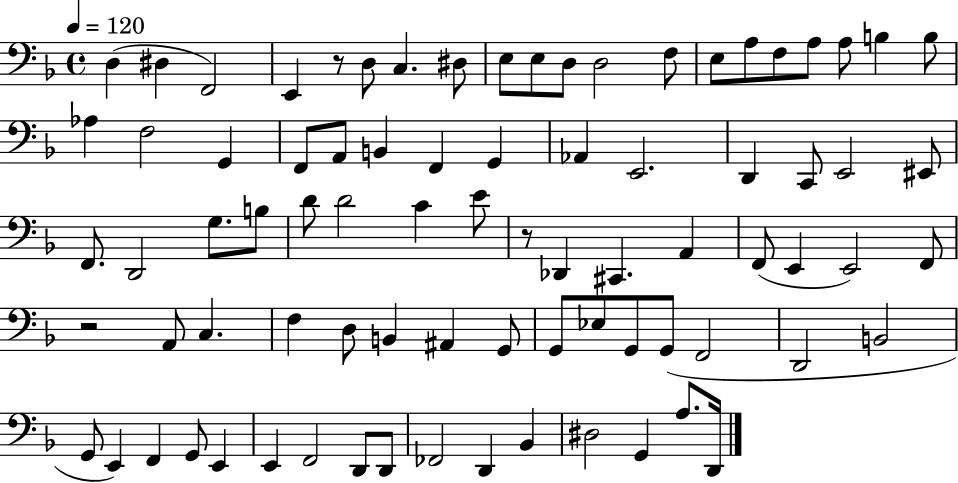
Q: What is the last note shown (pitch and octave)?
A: D2